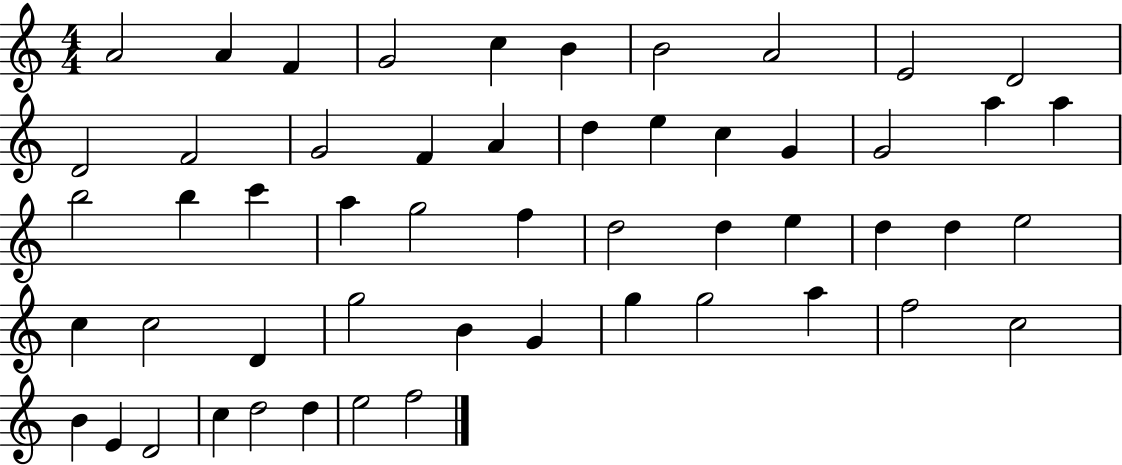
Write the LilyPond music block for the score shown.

{
  \clef treble
  \numericTimeSignature
  \time 4/4
  \key c \major
  a'2 a'4 f'4 | g'2 c''4 b'4 | b'2 a'2 | e'2 d'2 | \break d'2 f'2 | g'2 f'4 a'4 | d''4 e''4 c''4 g'4 | g'2 a''4 a''4 | \break b''2 b''4 c'''4 | a''4 g''2 f''4 | d''2 d''4 e''4 | d''4 d''4 e''2 | \break c''4 c''2 d'4 | g''2 b'4 g'4 | g''4 g''2 a''4 | f''2 c''2 | \break b'4 e'4 d'2 | c''4 d''2 d''4 | e''2 f''2 | \bar "|."
}